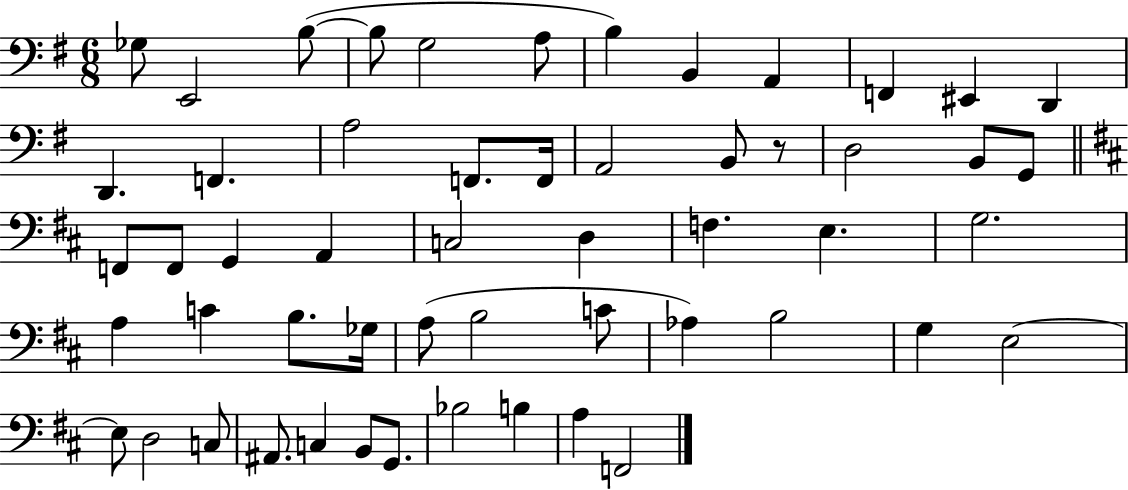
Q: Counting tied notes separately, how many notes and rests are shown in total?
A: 54